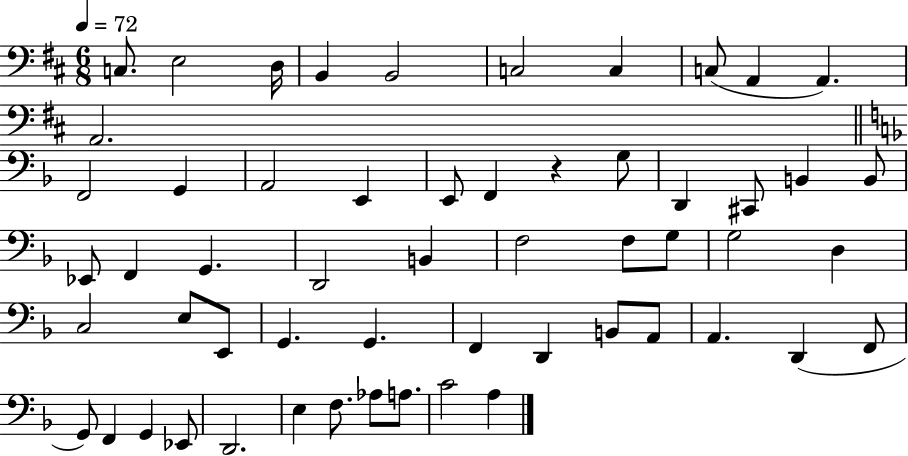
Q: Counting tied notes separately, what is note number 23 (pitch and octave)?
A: Eb2